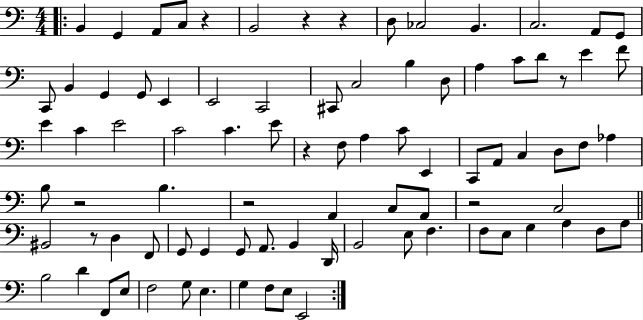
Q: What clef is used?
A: bass